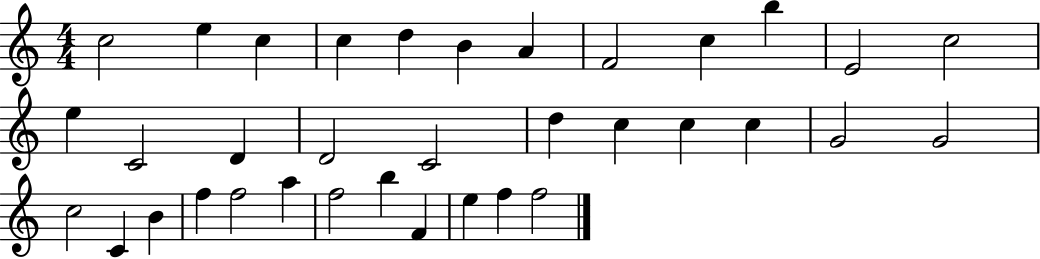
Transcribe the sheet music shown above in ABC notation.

X:1
T:
M:4/4
L:1/8
K:C
c4 e2 c2 | c2 d2 B2 A2 | F4 c2 b2 | E4 c4 |
e2 C4 D2 | D4 C4 | d2 c2 c2 c2 | G4 G4 |
c4 C2 B2 | f2 f4 a2 | f4 b2 F2 | e2 f2 f4 |]